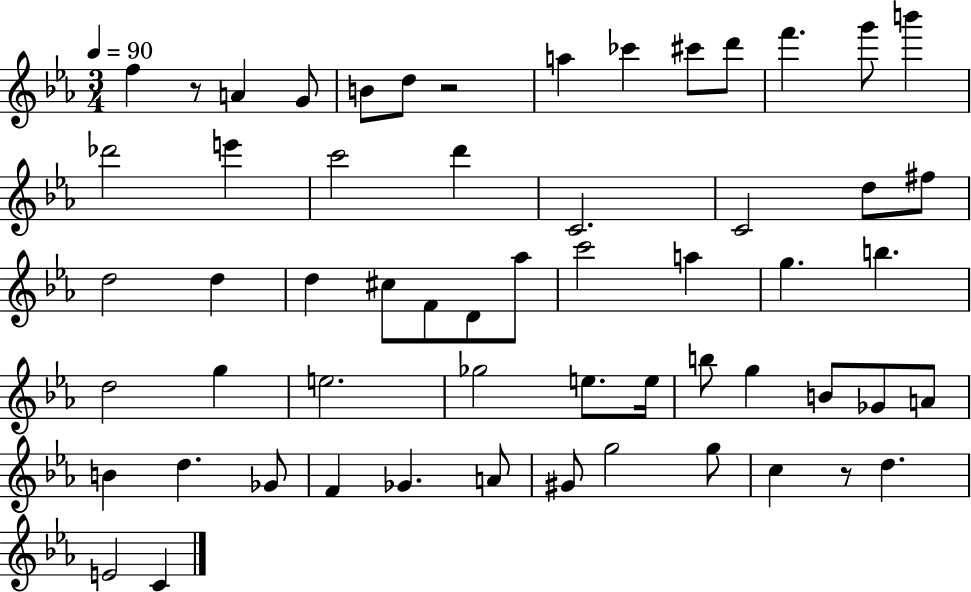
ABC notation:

X:1
T:
M:3/4
L:1/8
Q:1/4=90
K:Eb
f2 z =A2 G | =B d z4 | =a2 _c'2 ^c' d' | f'3 g' =b'2 |
_d'4 =e'2 | c'4 d'2 | C6 | C4 d ^f |
d4 d2 | d2 ^c F D a | c'4 =a2 | g3 =b3 |
d4 g2 | =e6 | _g4 =e3/2 =e/2 | =b g2 =B _G =A |
=B2 d3 _G | F2 _G3 =A | ^G =g4 =g | c2 z d3 |
=E4 C2 |]